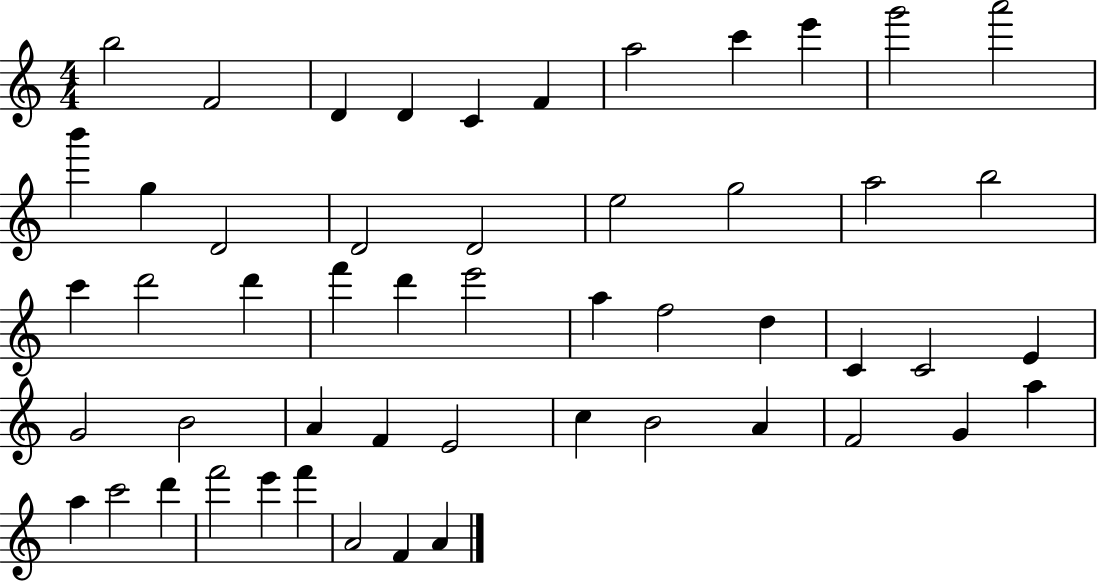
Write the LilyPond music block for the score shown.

{
  \clef treble
  \numericTimeSignature
  \time 4/4
  \key c \major
  b''2 f'2 | d'4 d'4 c'4 f'4 | a''2 c'''4 e'''4 | g'''2 a'''2 | \break b'''4 g''4 d'2 | d'2 d'2 | e''2 g''2 | a''2 b''2 | \break c'''4 d'''2 d'''4 | f'''4 d'''4 e'''2 | a''4 f''2 d''4 | c'4 c'2 e'4 | \break g'2 b'2 | a'4 f'4 e'2 | c''4 b'2 a'4 | f'2 g'4 a''4 | \break a''4 c'''2 d'''4 | f'''2 e'''4 f'''4 | a'2 f'4 a'4 | \bar "|."
}